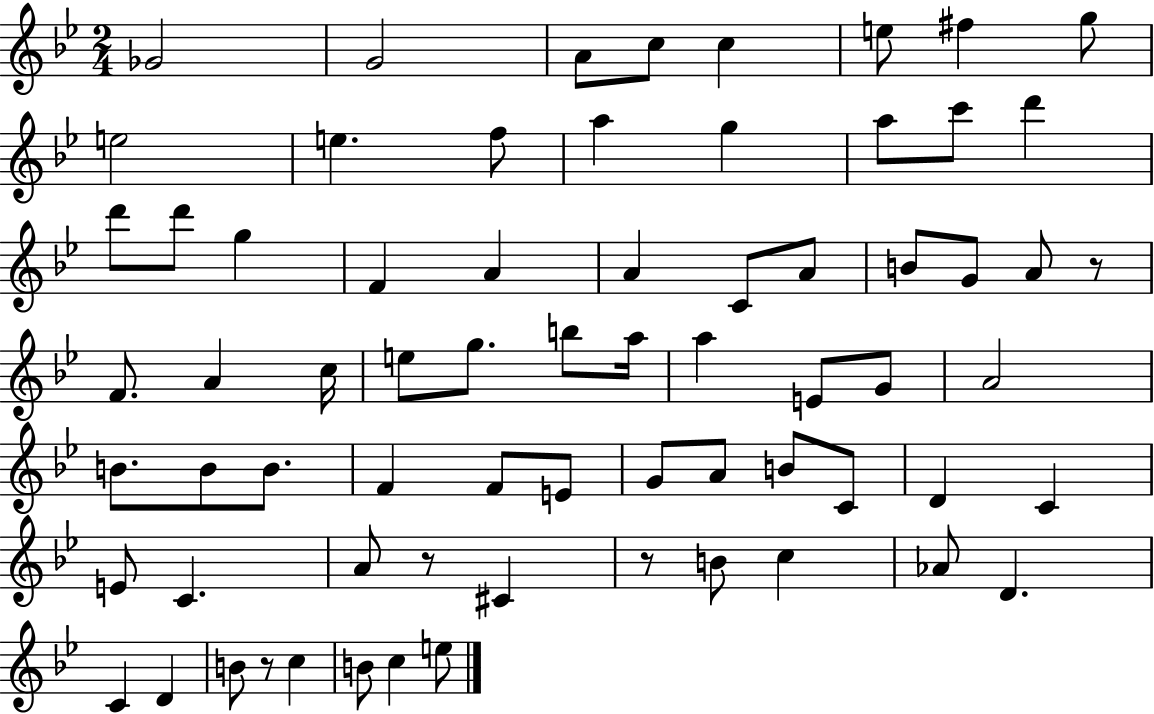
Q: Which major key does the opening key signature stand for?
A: Bb major